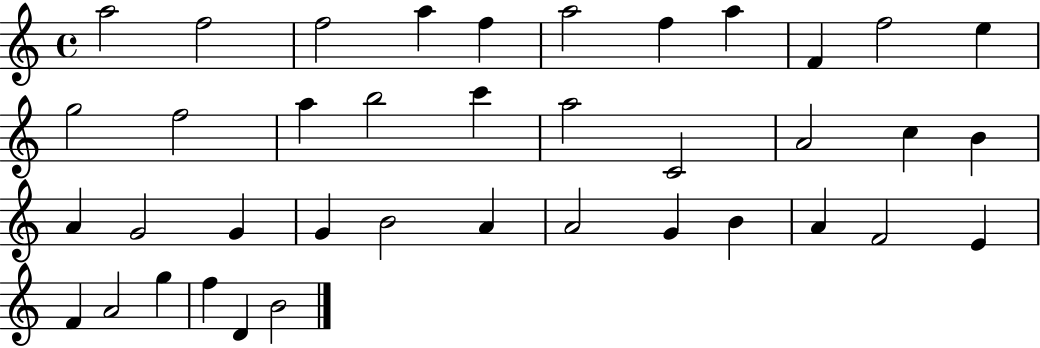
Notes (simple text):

A5/h F5/h F5/h A5/q F5/q A5/h F5/q A5/q F4/q F5/h E5/q G5/h F5/h A5/q B5/h C6/q A5/h C4/h A4/h C5/q B4/q A4/q G4/h G4/q G4/q B4/h A4/q A4/h G4/q B4/q A4/q F4/h E4/q F4/q A4/h G5/q F5/q D4/q B4/h